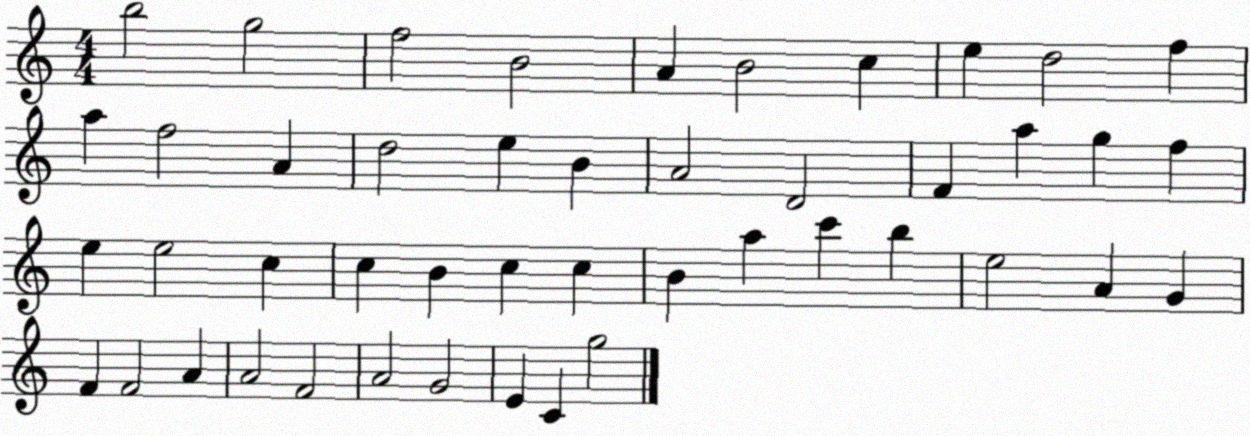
X:1
T:
M:4/4
L:1/8
K:C
b4 g4 | f4 B4 | A2 B4 c2 | e2 d4 f2 |
a2 f4 A2 | d4 e2 B2 | A4 D4 | F2 a2 g2 f2 |
e2 e4 c2 | c2 B2 c2 c2 | B2 a2 c'2 b2 | e4 A2 G2 |
F2 F4 A2 | A4 F4 | A4 G4 | E2 C2 g4 |]